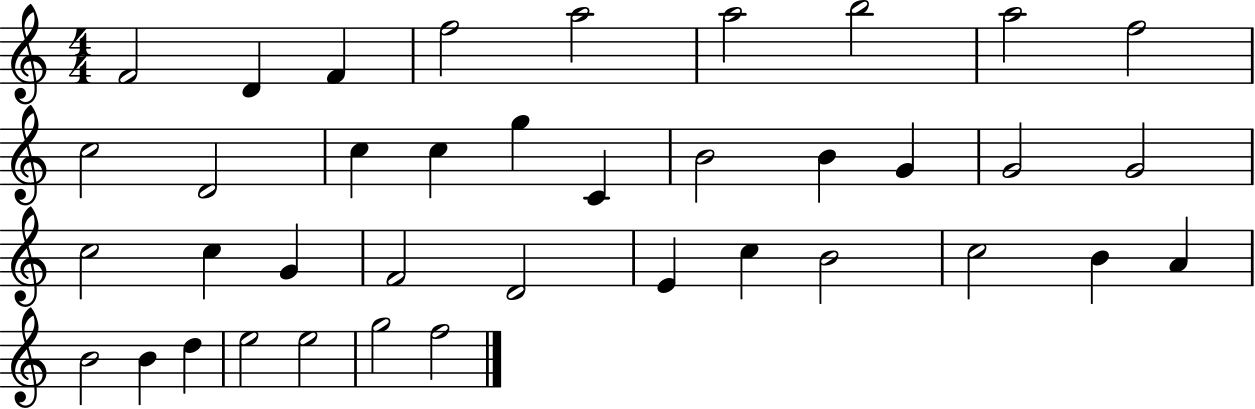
{
  \clef treble
  \numericTimeSignature
  \time 4/4
  \key c \major
  f'2 d'4 f'4 | f''2 a''2 | a''2 b''2 | a''2 f''2 | \break c''2 d'2 | c''4 c''4 g''4 c'4 | b'2 b'4 g'4 | g'2 g'2 | \break c''2 c''4 g'4 | f'2 d'2 | e'4 c''4 b'2 | c''2 b'4 a'4 | \break b'2 b'4 d''4 | e''2 e''2 | g''2 f''2 | \bar "|."
}